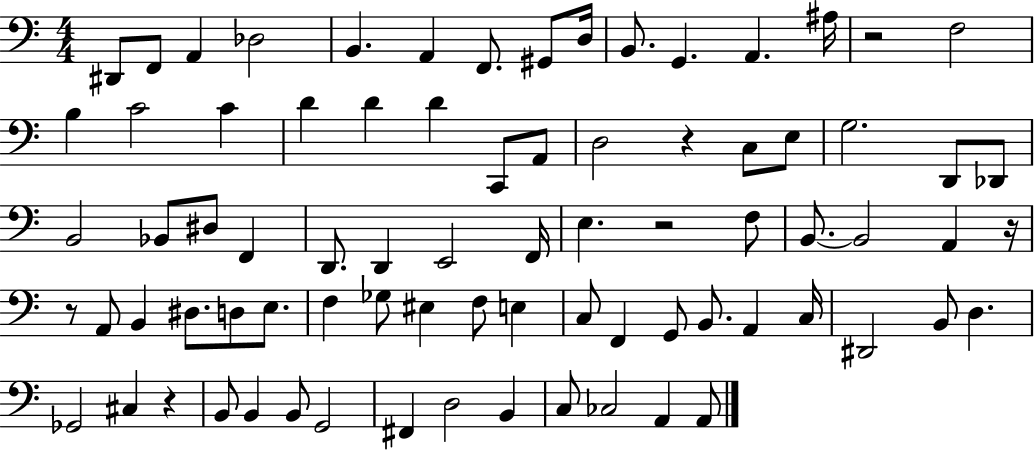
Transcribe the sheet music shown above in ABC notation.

X:1
T:
M:4/4
L:1/8
K:C clef=bass
^D,, F,, A,,2 _D,4 | B,,3 A,,2 F,,3/2 ^G,, D,/2 | B,,3/2 G,,3 A,,3 ^A,/2 | z4 F,4 |
B,2 C4 C2 | D2 D2 D2 C,, A,, | D,4 z2 C, E, | G,6 D,, _D,, |
B,,4 _B,, ^D, F,,2 | D,,3/2 D,,2 E,,4 F,,/2 | E,3 z4 F, | B,,3/2- B,,4 A,,2 z/2 |
z A,, B,,2 ^D,3/2 =D, E,3/2 | F,2 _G, ^E,2 F, =E,2 | C, F,,2 G,, B,,3/2 A,,2 C,/2 | ^D,,4 B,, =D,3 |
_G,,4 ^C,2 z2 | B,, B,,2 B,, G,,4 | ^F,,2 D,4 B,,2 | C, _C,4 A,,2 A,, |]